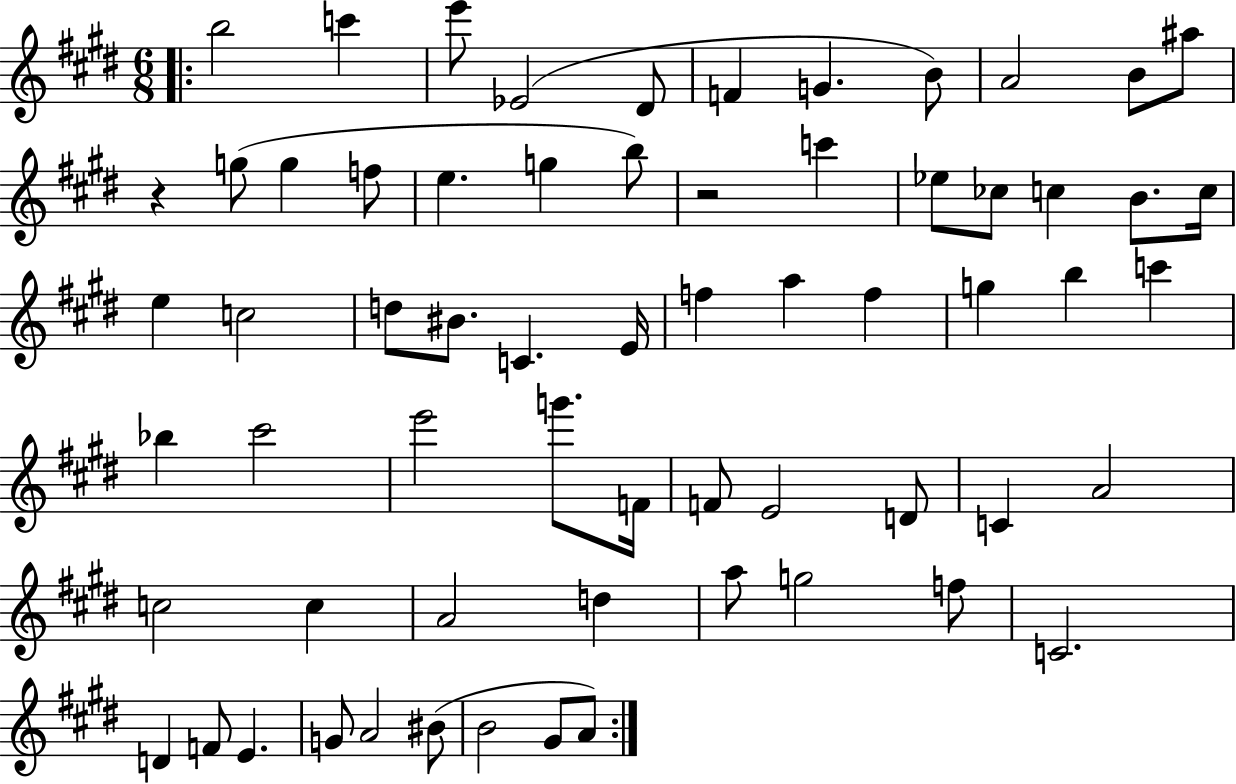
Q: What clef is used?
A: treble